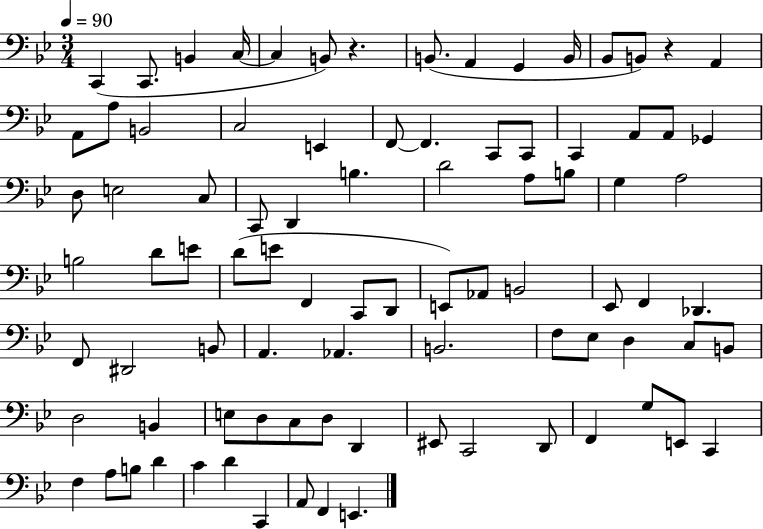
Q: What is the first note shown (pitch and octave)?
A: C2